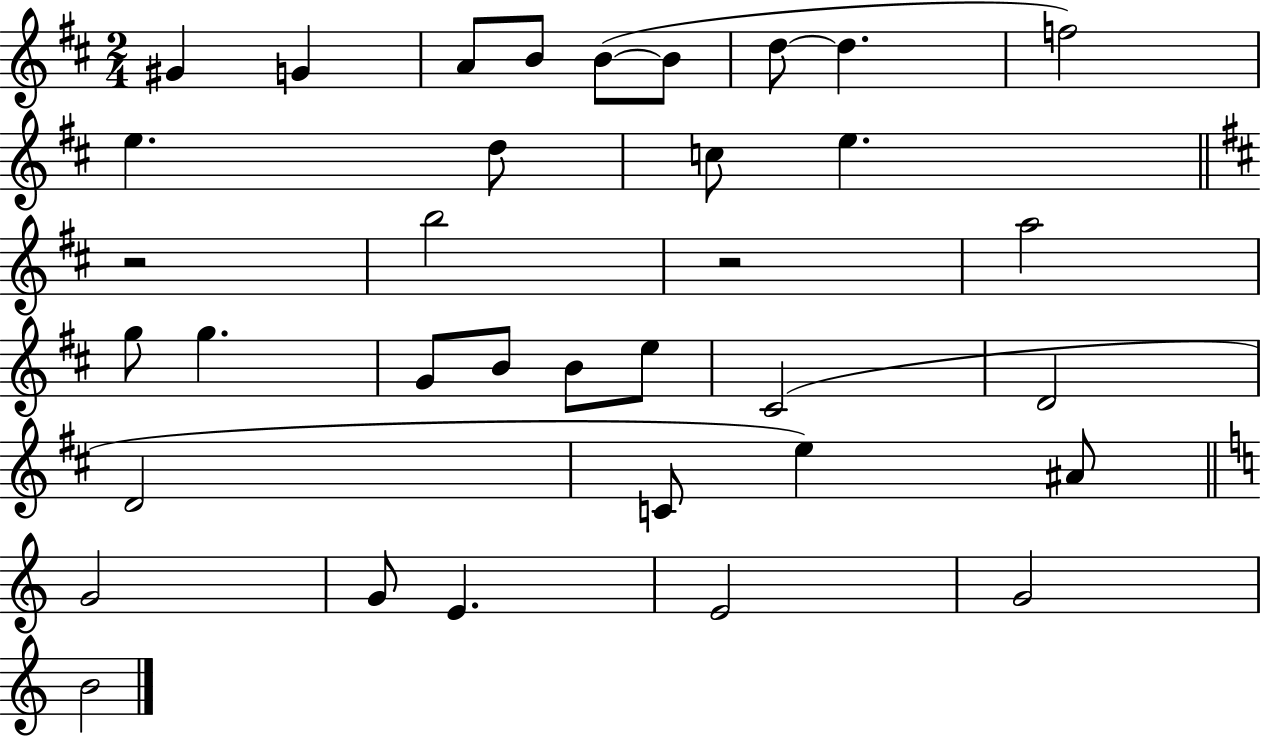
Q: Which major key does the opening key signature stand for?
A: D major